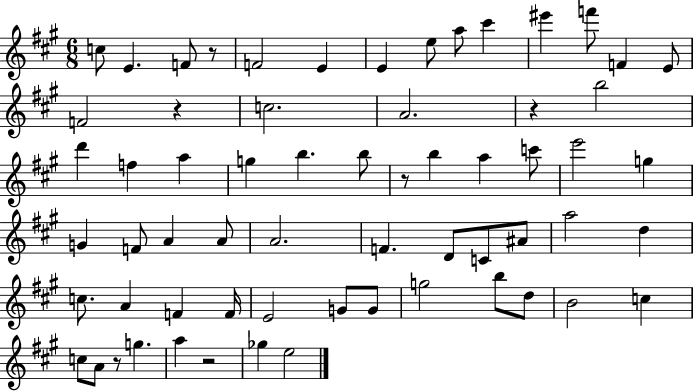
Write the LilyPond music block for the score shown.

{
  \clef treble
  \numericTimeSignature
  \time 6/8
  \key a \major
  c''8 e'4. f'8 r8 | f'2 e'4 | e'4 e''8 a''8 cis'''4 | eis'''4 f'''8 f'4 e'8 | \break f'2 r4 | c''2. | a'2. | r4 b''2 | \break d'''4 f''4 a''4 | g''4 b''4. b''8 | r8 b''4 a''4 c'''8 | e'''2 g''4 | \break g'4 f'8 a'4 a'8 | a'2. | f'4. d'8 c'8 ais'8 | a''2 d''4 | \break c''8. a'4 f'4 f'16 | e'2 g'8 g'8 | g''2 b''8 d''8 | b'2 c''4 | \break c''8 a'8 r8 g''4. | a''4 r2 | ges''4 e''2 | \bar "|."
}